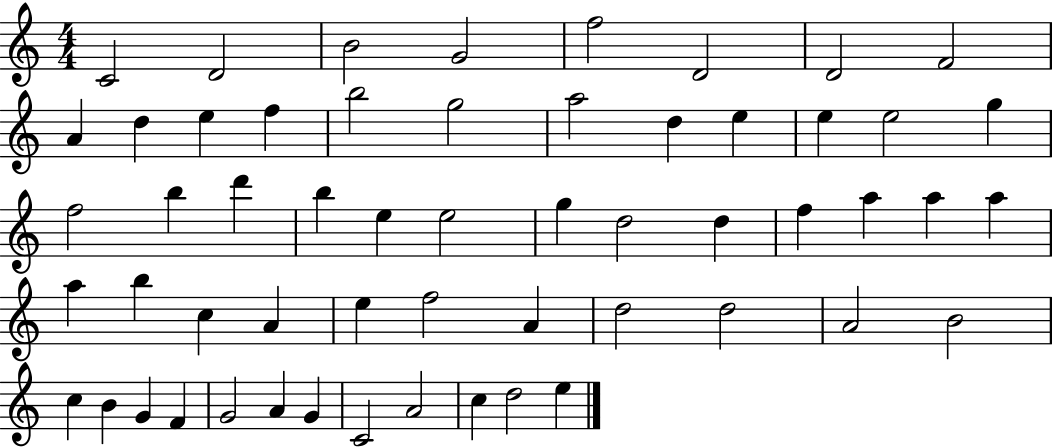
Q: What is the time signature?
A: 4/4